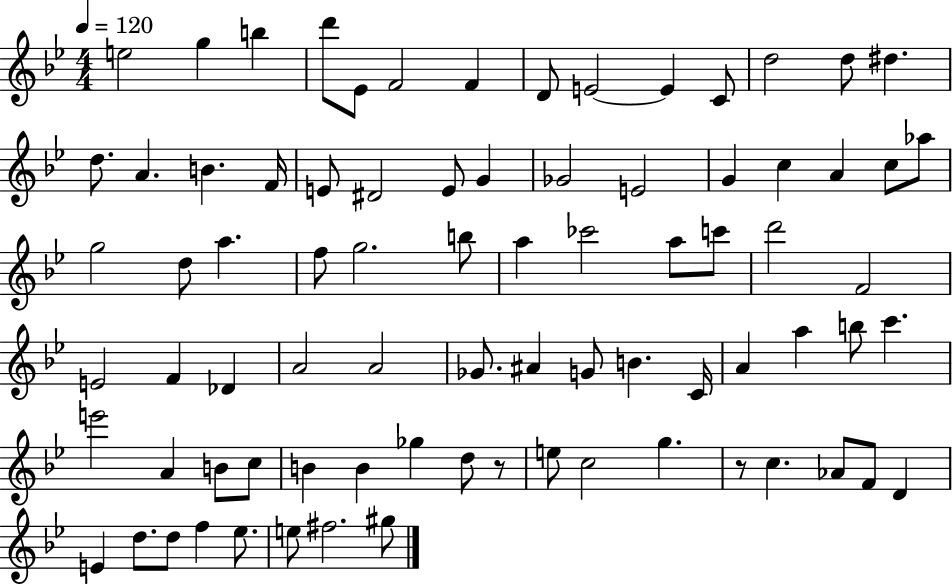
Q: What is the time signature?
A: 4/4